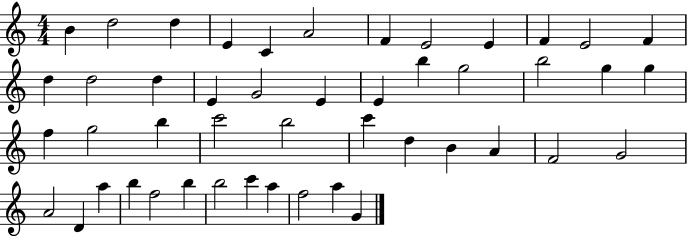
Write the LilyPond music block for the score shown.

{
  \clef treble
  \numericTimeSignature
  \time 4/4
  \key c \major
  b'4 d''2 d''4 | e'4 c'4 a'2 | f'4 e'2 e'4 | f'4 e'2 f'4 | \break d''4 d''2 d''4 | e'4 g'2 e'4 | e'4 b''4 g''2 | b''2 g''4 g''4 | \break f''4 g''2 b''4 | c'''2 b''2 | c'''4 d''4 b'4 a'4 | f'2 g'2 | \break a'2 d'4 a''4 | b''4 f''2 b''4 | b''2 c'''4 a''4 | f''2 a''4 g'4 | \break \bar "|."
}